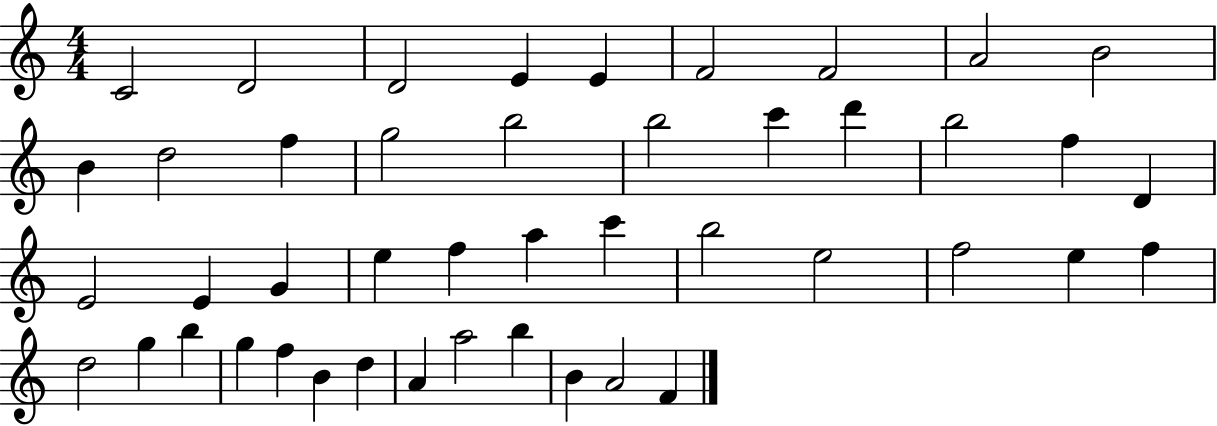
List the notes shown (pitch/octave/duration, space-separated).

C4/h D4/h D4/h E4/q E4/q F4/h F4/h A4/h B4/h B4/q D5/h F5/q G5/h B5/h B5/h C6/q D6/q B5/h F5/q D4/q E4/h E4/q G4/q E5/q F5/q A5/q C6/q B5/h E5/h F5/h E5/q F5/q D5/h G5/q B5/q G5/q F5/q B4/q D5/q A4/q A5/h B5/q B4/q A4/h F4/q